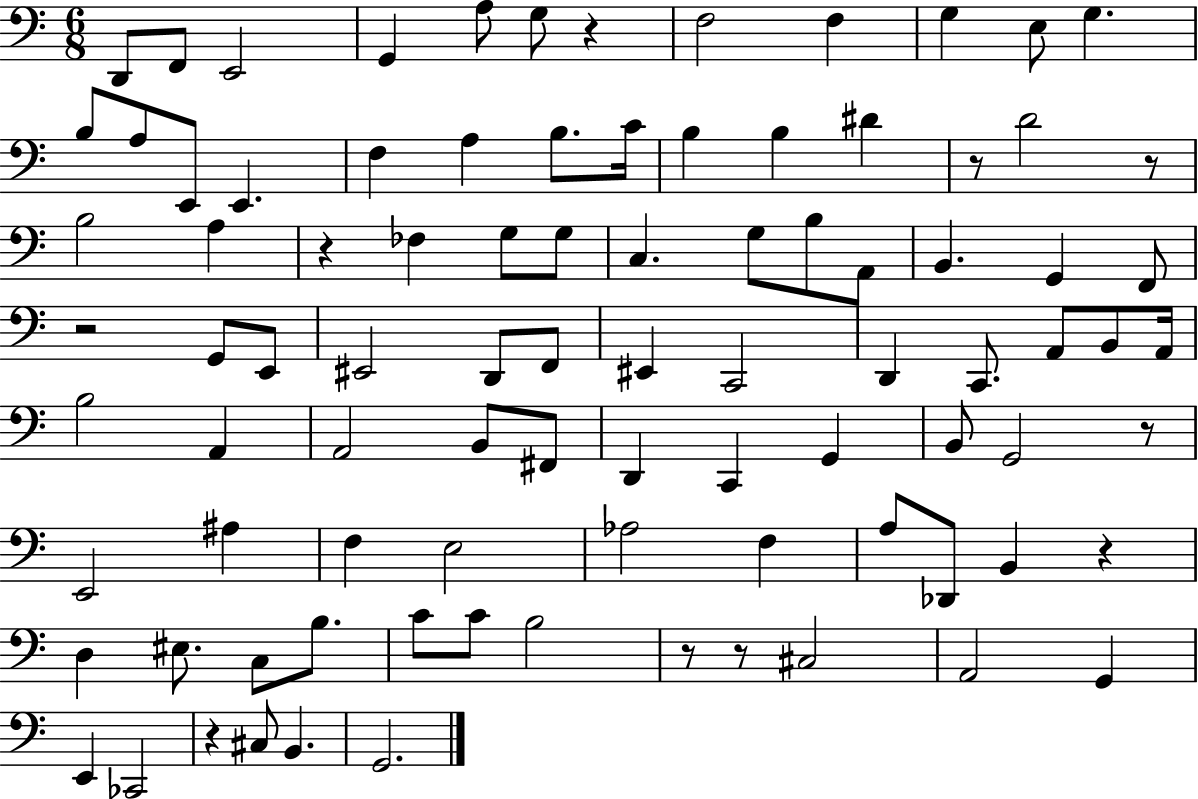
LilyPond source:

{
  \clef bass
  \numericTimeSignature
  \time 6/8
  \key c \major
  d,8 f,8 e,2 | g,4 a8 g8 r4 | f2 f4 | g4 e8 g4. | \break b8 a8 e,8 e,4. | f4 a4 b8. c'16 | b4 b4 dis'4 | r8 d'2 r8 | \break b2 a4 | r4 fes4 g8 g8 | c4. g8 b8 a,8 | b,4. g,4 f,8 | \break r2 g,8 e,8 | eis,2 d,8 f,8 | eis,4 c,2 | d,4 c,8. a,8 b,8 a,16 | \break b2 a,4 | a,2 b,8 fis,8 | d,4 c,4 g,4 | b,8 g,2 r8 | \break e,2 ais4 | f4 e2 | aes2 f4 | a8 des,8 b,4 r4 | \break d4 eis8. c8 b8. | c'8 c'8 b2 | r8 r8 cis2 | a,2 g,4 | \break e,4 ces,2 | r4 cis8 b,4. | g,2. | \bar "|."
}